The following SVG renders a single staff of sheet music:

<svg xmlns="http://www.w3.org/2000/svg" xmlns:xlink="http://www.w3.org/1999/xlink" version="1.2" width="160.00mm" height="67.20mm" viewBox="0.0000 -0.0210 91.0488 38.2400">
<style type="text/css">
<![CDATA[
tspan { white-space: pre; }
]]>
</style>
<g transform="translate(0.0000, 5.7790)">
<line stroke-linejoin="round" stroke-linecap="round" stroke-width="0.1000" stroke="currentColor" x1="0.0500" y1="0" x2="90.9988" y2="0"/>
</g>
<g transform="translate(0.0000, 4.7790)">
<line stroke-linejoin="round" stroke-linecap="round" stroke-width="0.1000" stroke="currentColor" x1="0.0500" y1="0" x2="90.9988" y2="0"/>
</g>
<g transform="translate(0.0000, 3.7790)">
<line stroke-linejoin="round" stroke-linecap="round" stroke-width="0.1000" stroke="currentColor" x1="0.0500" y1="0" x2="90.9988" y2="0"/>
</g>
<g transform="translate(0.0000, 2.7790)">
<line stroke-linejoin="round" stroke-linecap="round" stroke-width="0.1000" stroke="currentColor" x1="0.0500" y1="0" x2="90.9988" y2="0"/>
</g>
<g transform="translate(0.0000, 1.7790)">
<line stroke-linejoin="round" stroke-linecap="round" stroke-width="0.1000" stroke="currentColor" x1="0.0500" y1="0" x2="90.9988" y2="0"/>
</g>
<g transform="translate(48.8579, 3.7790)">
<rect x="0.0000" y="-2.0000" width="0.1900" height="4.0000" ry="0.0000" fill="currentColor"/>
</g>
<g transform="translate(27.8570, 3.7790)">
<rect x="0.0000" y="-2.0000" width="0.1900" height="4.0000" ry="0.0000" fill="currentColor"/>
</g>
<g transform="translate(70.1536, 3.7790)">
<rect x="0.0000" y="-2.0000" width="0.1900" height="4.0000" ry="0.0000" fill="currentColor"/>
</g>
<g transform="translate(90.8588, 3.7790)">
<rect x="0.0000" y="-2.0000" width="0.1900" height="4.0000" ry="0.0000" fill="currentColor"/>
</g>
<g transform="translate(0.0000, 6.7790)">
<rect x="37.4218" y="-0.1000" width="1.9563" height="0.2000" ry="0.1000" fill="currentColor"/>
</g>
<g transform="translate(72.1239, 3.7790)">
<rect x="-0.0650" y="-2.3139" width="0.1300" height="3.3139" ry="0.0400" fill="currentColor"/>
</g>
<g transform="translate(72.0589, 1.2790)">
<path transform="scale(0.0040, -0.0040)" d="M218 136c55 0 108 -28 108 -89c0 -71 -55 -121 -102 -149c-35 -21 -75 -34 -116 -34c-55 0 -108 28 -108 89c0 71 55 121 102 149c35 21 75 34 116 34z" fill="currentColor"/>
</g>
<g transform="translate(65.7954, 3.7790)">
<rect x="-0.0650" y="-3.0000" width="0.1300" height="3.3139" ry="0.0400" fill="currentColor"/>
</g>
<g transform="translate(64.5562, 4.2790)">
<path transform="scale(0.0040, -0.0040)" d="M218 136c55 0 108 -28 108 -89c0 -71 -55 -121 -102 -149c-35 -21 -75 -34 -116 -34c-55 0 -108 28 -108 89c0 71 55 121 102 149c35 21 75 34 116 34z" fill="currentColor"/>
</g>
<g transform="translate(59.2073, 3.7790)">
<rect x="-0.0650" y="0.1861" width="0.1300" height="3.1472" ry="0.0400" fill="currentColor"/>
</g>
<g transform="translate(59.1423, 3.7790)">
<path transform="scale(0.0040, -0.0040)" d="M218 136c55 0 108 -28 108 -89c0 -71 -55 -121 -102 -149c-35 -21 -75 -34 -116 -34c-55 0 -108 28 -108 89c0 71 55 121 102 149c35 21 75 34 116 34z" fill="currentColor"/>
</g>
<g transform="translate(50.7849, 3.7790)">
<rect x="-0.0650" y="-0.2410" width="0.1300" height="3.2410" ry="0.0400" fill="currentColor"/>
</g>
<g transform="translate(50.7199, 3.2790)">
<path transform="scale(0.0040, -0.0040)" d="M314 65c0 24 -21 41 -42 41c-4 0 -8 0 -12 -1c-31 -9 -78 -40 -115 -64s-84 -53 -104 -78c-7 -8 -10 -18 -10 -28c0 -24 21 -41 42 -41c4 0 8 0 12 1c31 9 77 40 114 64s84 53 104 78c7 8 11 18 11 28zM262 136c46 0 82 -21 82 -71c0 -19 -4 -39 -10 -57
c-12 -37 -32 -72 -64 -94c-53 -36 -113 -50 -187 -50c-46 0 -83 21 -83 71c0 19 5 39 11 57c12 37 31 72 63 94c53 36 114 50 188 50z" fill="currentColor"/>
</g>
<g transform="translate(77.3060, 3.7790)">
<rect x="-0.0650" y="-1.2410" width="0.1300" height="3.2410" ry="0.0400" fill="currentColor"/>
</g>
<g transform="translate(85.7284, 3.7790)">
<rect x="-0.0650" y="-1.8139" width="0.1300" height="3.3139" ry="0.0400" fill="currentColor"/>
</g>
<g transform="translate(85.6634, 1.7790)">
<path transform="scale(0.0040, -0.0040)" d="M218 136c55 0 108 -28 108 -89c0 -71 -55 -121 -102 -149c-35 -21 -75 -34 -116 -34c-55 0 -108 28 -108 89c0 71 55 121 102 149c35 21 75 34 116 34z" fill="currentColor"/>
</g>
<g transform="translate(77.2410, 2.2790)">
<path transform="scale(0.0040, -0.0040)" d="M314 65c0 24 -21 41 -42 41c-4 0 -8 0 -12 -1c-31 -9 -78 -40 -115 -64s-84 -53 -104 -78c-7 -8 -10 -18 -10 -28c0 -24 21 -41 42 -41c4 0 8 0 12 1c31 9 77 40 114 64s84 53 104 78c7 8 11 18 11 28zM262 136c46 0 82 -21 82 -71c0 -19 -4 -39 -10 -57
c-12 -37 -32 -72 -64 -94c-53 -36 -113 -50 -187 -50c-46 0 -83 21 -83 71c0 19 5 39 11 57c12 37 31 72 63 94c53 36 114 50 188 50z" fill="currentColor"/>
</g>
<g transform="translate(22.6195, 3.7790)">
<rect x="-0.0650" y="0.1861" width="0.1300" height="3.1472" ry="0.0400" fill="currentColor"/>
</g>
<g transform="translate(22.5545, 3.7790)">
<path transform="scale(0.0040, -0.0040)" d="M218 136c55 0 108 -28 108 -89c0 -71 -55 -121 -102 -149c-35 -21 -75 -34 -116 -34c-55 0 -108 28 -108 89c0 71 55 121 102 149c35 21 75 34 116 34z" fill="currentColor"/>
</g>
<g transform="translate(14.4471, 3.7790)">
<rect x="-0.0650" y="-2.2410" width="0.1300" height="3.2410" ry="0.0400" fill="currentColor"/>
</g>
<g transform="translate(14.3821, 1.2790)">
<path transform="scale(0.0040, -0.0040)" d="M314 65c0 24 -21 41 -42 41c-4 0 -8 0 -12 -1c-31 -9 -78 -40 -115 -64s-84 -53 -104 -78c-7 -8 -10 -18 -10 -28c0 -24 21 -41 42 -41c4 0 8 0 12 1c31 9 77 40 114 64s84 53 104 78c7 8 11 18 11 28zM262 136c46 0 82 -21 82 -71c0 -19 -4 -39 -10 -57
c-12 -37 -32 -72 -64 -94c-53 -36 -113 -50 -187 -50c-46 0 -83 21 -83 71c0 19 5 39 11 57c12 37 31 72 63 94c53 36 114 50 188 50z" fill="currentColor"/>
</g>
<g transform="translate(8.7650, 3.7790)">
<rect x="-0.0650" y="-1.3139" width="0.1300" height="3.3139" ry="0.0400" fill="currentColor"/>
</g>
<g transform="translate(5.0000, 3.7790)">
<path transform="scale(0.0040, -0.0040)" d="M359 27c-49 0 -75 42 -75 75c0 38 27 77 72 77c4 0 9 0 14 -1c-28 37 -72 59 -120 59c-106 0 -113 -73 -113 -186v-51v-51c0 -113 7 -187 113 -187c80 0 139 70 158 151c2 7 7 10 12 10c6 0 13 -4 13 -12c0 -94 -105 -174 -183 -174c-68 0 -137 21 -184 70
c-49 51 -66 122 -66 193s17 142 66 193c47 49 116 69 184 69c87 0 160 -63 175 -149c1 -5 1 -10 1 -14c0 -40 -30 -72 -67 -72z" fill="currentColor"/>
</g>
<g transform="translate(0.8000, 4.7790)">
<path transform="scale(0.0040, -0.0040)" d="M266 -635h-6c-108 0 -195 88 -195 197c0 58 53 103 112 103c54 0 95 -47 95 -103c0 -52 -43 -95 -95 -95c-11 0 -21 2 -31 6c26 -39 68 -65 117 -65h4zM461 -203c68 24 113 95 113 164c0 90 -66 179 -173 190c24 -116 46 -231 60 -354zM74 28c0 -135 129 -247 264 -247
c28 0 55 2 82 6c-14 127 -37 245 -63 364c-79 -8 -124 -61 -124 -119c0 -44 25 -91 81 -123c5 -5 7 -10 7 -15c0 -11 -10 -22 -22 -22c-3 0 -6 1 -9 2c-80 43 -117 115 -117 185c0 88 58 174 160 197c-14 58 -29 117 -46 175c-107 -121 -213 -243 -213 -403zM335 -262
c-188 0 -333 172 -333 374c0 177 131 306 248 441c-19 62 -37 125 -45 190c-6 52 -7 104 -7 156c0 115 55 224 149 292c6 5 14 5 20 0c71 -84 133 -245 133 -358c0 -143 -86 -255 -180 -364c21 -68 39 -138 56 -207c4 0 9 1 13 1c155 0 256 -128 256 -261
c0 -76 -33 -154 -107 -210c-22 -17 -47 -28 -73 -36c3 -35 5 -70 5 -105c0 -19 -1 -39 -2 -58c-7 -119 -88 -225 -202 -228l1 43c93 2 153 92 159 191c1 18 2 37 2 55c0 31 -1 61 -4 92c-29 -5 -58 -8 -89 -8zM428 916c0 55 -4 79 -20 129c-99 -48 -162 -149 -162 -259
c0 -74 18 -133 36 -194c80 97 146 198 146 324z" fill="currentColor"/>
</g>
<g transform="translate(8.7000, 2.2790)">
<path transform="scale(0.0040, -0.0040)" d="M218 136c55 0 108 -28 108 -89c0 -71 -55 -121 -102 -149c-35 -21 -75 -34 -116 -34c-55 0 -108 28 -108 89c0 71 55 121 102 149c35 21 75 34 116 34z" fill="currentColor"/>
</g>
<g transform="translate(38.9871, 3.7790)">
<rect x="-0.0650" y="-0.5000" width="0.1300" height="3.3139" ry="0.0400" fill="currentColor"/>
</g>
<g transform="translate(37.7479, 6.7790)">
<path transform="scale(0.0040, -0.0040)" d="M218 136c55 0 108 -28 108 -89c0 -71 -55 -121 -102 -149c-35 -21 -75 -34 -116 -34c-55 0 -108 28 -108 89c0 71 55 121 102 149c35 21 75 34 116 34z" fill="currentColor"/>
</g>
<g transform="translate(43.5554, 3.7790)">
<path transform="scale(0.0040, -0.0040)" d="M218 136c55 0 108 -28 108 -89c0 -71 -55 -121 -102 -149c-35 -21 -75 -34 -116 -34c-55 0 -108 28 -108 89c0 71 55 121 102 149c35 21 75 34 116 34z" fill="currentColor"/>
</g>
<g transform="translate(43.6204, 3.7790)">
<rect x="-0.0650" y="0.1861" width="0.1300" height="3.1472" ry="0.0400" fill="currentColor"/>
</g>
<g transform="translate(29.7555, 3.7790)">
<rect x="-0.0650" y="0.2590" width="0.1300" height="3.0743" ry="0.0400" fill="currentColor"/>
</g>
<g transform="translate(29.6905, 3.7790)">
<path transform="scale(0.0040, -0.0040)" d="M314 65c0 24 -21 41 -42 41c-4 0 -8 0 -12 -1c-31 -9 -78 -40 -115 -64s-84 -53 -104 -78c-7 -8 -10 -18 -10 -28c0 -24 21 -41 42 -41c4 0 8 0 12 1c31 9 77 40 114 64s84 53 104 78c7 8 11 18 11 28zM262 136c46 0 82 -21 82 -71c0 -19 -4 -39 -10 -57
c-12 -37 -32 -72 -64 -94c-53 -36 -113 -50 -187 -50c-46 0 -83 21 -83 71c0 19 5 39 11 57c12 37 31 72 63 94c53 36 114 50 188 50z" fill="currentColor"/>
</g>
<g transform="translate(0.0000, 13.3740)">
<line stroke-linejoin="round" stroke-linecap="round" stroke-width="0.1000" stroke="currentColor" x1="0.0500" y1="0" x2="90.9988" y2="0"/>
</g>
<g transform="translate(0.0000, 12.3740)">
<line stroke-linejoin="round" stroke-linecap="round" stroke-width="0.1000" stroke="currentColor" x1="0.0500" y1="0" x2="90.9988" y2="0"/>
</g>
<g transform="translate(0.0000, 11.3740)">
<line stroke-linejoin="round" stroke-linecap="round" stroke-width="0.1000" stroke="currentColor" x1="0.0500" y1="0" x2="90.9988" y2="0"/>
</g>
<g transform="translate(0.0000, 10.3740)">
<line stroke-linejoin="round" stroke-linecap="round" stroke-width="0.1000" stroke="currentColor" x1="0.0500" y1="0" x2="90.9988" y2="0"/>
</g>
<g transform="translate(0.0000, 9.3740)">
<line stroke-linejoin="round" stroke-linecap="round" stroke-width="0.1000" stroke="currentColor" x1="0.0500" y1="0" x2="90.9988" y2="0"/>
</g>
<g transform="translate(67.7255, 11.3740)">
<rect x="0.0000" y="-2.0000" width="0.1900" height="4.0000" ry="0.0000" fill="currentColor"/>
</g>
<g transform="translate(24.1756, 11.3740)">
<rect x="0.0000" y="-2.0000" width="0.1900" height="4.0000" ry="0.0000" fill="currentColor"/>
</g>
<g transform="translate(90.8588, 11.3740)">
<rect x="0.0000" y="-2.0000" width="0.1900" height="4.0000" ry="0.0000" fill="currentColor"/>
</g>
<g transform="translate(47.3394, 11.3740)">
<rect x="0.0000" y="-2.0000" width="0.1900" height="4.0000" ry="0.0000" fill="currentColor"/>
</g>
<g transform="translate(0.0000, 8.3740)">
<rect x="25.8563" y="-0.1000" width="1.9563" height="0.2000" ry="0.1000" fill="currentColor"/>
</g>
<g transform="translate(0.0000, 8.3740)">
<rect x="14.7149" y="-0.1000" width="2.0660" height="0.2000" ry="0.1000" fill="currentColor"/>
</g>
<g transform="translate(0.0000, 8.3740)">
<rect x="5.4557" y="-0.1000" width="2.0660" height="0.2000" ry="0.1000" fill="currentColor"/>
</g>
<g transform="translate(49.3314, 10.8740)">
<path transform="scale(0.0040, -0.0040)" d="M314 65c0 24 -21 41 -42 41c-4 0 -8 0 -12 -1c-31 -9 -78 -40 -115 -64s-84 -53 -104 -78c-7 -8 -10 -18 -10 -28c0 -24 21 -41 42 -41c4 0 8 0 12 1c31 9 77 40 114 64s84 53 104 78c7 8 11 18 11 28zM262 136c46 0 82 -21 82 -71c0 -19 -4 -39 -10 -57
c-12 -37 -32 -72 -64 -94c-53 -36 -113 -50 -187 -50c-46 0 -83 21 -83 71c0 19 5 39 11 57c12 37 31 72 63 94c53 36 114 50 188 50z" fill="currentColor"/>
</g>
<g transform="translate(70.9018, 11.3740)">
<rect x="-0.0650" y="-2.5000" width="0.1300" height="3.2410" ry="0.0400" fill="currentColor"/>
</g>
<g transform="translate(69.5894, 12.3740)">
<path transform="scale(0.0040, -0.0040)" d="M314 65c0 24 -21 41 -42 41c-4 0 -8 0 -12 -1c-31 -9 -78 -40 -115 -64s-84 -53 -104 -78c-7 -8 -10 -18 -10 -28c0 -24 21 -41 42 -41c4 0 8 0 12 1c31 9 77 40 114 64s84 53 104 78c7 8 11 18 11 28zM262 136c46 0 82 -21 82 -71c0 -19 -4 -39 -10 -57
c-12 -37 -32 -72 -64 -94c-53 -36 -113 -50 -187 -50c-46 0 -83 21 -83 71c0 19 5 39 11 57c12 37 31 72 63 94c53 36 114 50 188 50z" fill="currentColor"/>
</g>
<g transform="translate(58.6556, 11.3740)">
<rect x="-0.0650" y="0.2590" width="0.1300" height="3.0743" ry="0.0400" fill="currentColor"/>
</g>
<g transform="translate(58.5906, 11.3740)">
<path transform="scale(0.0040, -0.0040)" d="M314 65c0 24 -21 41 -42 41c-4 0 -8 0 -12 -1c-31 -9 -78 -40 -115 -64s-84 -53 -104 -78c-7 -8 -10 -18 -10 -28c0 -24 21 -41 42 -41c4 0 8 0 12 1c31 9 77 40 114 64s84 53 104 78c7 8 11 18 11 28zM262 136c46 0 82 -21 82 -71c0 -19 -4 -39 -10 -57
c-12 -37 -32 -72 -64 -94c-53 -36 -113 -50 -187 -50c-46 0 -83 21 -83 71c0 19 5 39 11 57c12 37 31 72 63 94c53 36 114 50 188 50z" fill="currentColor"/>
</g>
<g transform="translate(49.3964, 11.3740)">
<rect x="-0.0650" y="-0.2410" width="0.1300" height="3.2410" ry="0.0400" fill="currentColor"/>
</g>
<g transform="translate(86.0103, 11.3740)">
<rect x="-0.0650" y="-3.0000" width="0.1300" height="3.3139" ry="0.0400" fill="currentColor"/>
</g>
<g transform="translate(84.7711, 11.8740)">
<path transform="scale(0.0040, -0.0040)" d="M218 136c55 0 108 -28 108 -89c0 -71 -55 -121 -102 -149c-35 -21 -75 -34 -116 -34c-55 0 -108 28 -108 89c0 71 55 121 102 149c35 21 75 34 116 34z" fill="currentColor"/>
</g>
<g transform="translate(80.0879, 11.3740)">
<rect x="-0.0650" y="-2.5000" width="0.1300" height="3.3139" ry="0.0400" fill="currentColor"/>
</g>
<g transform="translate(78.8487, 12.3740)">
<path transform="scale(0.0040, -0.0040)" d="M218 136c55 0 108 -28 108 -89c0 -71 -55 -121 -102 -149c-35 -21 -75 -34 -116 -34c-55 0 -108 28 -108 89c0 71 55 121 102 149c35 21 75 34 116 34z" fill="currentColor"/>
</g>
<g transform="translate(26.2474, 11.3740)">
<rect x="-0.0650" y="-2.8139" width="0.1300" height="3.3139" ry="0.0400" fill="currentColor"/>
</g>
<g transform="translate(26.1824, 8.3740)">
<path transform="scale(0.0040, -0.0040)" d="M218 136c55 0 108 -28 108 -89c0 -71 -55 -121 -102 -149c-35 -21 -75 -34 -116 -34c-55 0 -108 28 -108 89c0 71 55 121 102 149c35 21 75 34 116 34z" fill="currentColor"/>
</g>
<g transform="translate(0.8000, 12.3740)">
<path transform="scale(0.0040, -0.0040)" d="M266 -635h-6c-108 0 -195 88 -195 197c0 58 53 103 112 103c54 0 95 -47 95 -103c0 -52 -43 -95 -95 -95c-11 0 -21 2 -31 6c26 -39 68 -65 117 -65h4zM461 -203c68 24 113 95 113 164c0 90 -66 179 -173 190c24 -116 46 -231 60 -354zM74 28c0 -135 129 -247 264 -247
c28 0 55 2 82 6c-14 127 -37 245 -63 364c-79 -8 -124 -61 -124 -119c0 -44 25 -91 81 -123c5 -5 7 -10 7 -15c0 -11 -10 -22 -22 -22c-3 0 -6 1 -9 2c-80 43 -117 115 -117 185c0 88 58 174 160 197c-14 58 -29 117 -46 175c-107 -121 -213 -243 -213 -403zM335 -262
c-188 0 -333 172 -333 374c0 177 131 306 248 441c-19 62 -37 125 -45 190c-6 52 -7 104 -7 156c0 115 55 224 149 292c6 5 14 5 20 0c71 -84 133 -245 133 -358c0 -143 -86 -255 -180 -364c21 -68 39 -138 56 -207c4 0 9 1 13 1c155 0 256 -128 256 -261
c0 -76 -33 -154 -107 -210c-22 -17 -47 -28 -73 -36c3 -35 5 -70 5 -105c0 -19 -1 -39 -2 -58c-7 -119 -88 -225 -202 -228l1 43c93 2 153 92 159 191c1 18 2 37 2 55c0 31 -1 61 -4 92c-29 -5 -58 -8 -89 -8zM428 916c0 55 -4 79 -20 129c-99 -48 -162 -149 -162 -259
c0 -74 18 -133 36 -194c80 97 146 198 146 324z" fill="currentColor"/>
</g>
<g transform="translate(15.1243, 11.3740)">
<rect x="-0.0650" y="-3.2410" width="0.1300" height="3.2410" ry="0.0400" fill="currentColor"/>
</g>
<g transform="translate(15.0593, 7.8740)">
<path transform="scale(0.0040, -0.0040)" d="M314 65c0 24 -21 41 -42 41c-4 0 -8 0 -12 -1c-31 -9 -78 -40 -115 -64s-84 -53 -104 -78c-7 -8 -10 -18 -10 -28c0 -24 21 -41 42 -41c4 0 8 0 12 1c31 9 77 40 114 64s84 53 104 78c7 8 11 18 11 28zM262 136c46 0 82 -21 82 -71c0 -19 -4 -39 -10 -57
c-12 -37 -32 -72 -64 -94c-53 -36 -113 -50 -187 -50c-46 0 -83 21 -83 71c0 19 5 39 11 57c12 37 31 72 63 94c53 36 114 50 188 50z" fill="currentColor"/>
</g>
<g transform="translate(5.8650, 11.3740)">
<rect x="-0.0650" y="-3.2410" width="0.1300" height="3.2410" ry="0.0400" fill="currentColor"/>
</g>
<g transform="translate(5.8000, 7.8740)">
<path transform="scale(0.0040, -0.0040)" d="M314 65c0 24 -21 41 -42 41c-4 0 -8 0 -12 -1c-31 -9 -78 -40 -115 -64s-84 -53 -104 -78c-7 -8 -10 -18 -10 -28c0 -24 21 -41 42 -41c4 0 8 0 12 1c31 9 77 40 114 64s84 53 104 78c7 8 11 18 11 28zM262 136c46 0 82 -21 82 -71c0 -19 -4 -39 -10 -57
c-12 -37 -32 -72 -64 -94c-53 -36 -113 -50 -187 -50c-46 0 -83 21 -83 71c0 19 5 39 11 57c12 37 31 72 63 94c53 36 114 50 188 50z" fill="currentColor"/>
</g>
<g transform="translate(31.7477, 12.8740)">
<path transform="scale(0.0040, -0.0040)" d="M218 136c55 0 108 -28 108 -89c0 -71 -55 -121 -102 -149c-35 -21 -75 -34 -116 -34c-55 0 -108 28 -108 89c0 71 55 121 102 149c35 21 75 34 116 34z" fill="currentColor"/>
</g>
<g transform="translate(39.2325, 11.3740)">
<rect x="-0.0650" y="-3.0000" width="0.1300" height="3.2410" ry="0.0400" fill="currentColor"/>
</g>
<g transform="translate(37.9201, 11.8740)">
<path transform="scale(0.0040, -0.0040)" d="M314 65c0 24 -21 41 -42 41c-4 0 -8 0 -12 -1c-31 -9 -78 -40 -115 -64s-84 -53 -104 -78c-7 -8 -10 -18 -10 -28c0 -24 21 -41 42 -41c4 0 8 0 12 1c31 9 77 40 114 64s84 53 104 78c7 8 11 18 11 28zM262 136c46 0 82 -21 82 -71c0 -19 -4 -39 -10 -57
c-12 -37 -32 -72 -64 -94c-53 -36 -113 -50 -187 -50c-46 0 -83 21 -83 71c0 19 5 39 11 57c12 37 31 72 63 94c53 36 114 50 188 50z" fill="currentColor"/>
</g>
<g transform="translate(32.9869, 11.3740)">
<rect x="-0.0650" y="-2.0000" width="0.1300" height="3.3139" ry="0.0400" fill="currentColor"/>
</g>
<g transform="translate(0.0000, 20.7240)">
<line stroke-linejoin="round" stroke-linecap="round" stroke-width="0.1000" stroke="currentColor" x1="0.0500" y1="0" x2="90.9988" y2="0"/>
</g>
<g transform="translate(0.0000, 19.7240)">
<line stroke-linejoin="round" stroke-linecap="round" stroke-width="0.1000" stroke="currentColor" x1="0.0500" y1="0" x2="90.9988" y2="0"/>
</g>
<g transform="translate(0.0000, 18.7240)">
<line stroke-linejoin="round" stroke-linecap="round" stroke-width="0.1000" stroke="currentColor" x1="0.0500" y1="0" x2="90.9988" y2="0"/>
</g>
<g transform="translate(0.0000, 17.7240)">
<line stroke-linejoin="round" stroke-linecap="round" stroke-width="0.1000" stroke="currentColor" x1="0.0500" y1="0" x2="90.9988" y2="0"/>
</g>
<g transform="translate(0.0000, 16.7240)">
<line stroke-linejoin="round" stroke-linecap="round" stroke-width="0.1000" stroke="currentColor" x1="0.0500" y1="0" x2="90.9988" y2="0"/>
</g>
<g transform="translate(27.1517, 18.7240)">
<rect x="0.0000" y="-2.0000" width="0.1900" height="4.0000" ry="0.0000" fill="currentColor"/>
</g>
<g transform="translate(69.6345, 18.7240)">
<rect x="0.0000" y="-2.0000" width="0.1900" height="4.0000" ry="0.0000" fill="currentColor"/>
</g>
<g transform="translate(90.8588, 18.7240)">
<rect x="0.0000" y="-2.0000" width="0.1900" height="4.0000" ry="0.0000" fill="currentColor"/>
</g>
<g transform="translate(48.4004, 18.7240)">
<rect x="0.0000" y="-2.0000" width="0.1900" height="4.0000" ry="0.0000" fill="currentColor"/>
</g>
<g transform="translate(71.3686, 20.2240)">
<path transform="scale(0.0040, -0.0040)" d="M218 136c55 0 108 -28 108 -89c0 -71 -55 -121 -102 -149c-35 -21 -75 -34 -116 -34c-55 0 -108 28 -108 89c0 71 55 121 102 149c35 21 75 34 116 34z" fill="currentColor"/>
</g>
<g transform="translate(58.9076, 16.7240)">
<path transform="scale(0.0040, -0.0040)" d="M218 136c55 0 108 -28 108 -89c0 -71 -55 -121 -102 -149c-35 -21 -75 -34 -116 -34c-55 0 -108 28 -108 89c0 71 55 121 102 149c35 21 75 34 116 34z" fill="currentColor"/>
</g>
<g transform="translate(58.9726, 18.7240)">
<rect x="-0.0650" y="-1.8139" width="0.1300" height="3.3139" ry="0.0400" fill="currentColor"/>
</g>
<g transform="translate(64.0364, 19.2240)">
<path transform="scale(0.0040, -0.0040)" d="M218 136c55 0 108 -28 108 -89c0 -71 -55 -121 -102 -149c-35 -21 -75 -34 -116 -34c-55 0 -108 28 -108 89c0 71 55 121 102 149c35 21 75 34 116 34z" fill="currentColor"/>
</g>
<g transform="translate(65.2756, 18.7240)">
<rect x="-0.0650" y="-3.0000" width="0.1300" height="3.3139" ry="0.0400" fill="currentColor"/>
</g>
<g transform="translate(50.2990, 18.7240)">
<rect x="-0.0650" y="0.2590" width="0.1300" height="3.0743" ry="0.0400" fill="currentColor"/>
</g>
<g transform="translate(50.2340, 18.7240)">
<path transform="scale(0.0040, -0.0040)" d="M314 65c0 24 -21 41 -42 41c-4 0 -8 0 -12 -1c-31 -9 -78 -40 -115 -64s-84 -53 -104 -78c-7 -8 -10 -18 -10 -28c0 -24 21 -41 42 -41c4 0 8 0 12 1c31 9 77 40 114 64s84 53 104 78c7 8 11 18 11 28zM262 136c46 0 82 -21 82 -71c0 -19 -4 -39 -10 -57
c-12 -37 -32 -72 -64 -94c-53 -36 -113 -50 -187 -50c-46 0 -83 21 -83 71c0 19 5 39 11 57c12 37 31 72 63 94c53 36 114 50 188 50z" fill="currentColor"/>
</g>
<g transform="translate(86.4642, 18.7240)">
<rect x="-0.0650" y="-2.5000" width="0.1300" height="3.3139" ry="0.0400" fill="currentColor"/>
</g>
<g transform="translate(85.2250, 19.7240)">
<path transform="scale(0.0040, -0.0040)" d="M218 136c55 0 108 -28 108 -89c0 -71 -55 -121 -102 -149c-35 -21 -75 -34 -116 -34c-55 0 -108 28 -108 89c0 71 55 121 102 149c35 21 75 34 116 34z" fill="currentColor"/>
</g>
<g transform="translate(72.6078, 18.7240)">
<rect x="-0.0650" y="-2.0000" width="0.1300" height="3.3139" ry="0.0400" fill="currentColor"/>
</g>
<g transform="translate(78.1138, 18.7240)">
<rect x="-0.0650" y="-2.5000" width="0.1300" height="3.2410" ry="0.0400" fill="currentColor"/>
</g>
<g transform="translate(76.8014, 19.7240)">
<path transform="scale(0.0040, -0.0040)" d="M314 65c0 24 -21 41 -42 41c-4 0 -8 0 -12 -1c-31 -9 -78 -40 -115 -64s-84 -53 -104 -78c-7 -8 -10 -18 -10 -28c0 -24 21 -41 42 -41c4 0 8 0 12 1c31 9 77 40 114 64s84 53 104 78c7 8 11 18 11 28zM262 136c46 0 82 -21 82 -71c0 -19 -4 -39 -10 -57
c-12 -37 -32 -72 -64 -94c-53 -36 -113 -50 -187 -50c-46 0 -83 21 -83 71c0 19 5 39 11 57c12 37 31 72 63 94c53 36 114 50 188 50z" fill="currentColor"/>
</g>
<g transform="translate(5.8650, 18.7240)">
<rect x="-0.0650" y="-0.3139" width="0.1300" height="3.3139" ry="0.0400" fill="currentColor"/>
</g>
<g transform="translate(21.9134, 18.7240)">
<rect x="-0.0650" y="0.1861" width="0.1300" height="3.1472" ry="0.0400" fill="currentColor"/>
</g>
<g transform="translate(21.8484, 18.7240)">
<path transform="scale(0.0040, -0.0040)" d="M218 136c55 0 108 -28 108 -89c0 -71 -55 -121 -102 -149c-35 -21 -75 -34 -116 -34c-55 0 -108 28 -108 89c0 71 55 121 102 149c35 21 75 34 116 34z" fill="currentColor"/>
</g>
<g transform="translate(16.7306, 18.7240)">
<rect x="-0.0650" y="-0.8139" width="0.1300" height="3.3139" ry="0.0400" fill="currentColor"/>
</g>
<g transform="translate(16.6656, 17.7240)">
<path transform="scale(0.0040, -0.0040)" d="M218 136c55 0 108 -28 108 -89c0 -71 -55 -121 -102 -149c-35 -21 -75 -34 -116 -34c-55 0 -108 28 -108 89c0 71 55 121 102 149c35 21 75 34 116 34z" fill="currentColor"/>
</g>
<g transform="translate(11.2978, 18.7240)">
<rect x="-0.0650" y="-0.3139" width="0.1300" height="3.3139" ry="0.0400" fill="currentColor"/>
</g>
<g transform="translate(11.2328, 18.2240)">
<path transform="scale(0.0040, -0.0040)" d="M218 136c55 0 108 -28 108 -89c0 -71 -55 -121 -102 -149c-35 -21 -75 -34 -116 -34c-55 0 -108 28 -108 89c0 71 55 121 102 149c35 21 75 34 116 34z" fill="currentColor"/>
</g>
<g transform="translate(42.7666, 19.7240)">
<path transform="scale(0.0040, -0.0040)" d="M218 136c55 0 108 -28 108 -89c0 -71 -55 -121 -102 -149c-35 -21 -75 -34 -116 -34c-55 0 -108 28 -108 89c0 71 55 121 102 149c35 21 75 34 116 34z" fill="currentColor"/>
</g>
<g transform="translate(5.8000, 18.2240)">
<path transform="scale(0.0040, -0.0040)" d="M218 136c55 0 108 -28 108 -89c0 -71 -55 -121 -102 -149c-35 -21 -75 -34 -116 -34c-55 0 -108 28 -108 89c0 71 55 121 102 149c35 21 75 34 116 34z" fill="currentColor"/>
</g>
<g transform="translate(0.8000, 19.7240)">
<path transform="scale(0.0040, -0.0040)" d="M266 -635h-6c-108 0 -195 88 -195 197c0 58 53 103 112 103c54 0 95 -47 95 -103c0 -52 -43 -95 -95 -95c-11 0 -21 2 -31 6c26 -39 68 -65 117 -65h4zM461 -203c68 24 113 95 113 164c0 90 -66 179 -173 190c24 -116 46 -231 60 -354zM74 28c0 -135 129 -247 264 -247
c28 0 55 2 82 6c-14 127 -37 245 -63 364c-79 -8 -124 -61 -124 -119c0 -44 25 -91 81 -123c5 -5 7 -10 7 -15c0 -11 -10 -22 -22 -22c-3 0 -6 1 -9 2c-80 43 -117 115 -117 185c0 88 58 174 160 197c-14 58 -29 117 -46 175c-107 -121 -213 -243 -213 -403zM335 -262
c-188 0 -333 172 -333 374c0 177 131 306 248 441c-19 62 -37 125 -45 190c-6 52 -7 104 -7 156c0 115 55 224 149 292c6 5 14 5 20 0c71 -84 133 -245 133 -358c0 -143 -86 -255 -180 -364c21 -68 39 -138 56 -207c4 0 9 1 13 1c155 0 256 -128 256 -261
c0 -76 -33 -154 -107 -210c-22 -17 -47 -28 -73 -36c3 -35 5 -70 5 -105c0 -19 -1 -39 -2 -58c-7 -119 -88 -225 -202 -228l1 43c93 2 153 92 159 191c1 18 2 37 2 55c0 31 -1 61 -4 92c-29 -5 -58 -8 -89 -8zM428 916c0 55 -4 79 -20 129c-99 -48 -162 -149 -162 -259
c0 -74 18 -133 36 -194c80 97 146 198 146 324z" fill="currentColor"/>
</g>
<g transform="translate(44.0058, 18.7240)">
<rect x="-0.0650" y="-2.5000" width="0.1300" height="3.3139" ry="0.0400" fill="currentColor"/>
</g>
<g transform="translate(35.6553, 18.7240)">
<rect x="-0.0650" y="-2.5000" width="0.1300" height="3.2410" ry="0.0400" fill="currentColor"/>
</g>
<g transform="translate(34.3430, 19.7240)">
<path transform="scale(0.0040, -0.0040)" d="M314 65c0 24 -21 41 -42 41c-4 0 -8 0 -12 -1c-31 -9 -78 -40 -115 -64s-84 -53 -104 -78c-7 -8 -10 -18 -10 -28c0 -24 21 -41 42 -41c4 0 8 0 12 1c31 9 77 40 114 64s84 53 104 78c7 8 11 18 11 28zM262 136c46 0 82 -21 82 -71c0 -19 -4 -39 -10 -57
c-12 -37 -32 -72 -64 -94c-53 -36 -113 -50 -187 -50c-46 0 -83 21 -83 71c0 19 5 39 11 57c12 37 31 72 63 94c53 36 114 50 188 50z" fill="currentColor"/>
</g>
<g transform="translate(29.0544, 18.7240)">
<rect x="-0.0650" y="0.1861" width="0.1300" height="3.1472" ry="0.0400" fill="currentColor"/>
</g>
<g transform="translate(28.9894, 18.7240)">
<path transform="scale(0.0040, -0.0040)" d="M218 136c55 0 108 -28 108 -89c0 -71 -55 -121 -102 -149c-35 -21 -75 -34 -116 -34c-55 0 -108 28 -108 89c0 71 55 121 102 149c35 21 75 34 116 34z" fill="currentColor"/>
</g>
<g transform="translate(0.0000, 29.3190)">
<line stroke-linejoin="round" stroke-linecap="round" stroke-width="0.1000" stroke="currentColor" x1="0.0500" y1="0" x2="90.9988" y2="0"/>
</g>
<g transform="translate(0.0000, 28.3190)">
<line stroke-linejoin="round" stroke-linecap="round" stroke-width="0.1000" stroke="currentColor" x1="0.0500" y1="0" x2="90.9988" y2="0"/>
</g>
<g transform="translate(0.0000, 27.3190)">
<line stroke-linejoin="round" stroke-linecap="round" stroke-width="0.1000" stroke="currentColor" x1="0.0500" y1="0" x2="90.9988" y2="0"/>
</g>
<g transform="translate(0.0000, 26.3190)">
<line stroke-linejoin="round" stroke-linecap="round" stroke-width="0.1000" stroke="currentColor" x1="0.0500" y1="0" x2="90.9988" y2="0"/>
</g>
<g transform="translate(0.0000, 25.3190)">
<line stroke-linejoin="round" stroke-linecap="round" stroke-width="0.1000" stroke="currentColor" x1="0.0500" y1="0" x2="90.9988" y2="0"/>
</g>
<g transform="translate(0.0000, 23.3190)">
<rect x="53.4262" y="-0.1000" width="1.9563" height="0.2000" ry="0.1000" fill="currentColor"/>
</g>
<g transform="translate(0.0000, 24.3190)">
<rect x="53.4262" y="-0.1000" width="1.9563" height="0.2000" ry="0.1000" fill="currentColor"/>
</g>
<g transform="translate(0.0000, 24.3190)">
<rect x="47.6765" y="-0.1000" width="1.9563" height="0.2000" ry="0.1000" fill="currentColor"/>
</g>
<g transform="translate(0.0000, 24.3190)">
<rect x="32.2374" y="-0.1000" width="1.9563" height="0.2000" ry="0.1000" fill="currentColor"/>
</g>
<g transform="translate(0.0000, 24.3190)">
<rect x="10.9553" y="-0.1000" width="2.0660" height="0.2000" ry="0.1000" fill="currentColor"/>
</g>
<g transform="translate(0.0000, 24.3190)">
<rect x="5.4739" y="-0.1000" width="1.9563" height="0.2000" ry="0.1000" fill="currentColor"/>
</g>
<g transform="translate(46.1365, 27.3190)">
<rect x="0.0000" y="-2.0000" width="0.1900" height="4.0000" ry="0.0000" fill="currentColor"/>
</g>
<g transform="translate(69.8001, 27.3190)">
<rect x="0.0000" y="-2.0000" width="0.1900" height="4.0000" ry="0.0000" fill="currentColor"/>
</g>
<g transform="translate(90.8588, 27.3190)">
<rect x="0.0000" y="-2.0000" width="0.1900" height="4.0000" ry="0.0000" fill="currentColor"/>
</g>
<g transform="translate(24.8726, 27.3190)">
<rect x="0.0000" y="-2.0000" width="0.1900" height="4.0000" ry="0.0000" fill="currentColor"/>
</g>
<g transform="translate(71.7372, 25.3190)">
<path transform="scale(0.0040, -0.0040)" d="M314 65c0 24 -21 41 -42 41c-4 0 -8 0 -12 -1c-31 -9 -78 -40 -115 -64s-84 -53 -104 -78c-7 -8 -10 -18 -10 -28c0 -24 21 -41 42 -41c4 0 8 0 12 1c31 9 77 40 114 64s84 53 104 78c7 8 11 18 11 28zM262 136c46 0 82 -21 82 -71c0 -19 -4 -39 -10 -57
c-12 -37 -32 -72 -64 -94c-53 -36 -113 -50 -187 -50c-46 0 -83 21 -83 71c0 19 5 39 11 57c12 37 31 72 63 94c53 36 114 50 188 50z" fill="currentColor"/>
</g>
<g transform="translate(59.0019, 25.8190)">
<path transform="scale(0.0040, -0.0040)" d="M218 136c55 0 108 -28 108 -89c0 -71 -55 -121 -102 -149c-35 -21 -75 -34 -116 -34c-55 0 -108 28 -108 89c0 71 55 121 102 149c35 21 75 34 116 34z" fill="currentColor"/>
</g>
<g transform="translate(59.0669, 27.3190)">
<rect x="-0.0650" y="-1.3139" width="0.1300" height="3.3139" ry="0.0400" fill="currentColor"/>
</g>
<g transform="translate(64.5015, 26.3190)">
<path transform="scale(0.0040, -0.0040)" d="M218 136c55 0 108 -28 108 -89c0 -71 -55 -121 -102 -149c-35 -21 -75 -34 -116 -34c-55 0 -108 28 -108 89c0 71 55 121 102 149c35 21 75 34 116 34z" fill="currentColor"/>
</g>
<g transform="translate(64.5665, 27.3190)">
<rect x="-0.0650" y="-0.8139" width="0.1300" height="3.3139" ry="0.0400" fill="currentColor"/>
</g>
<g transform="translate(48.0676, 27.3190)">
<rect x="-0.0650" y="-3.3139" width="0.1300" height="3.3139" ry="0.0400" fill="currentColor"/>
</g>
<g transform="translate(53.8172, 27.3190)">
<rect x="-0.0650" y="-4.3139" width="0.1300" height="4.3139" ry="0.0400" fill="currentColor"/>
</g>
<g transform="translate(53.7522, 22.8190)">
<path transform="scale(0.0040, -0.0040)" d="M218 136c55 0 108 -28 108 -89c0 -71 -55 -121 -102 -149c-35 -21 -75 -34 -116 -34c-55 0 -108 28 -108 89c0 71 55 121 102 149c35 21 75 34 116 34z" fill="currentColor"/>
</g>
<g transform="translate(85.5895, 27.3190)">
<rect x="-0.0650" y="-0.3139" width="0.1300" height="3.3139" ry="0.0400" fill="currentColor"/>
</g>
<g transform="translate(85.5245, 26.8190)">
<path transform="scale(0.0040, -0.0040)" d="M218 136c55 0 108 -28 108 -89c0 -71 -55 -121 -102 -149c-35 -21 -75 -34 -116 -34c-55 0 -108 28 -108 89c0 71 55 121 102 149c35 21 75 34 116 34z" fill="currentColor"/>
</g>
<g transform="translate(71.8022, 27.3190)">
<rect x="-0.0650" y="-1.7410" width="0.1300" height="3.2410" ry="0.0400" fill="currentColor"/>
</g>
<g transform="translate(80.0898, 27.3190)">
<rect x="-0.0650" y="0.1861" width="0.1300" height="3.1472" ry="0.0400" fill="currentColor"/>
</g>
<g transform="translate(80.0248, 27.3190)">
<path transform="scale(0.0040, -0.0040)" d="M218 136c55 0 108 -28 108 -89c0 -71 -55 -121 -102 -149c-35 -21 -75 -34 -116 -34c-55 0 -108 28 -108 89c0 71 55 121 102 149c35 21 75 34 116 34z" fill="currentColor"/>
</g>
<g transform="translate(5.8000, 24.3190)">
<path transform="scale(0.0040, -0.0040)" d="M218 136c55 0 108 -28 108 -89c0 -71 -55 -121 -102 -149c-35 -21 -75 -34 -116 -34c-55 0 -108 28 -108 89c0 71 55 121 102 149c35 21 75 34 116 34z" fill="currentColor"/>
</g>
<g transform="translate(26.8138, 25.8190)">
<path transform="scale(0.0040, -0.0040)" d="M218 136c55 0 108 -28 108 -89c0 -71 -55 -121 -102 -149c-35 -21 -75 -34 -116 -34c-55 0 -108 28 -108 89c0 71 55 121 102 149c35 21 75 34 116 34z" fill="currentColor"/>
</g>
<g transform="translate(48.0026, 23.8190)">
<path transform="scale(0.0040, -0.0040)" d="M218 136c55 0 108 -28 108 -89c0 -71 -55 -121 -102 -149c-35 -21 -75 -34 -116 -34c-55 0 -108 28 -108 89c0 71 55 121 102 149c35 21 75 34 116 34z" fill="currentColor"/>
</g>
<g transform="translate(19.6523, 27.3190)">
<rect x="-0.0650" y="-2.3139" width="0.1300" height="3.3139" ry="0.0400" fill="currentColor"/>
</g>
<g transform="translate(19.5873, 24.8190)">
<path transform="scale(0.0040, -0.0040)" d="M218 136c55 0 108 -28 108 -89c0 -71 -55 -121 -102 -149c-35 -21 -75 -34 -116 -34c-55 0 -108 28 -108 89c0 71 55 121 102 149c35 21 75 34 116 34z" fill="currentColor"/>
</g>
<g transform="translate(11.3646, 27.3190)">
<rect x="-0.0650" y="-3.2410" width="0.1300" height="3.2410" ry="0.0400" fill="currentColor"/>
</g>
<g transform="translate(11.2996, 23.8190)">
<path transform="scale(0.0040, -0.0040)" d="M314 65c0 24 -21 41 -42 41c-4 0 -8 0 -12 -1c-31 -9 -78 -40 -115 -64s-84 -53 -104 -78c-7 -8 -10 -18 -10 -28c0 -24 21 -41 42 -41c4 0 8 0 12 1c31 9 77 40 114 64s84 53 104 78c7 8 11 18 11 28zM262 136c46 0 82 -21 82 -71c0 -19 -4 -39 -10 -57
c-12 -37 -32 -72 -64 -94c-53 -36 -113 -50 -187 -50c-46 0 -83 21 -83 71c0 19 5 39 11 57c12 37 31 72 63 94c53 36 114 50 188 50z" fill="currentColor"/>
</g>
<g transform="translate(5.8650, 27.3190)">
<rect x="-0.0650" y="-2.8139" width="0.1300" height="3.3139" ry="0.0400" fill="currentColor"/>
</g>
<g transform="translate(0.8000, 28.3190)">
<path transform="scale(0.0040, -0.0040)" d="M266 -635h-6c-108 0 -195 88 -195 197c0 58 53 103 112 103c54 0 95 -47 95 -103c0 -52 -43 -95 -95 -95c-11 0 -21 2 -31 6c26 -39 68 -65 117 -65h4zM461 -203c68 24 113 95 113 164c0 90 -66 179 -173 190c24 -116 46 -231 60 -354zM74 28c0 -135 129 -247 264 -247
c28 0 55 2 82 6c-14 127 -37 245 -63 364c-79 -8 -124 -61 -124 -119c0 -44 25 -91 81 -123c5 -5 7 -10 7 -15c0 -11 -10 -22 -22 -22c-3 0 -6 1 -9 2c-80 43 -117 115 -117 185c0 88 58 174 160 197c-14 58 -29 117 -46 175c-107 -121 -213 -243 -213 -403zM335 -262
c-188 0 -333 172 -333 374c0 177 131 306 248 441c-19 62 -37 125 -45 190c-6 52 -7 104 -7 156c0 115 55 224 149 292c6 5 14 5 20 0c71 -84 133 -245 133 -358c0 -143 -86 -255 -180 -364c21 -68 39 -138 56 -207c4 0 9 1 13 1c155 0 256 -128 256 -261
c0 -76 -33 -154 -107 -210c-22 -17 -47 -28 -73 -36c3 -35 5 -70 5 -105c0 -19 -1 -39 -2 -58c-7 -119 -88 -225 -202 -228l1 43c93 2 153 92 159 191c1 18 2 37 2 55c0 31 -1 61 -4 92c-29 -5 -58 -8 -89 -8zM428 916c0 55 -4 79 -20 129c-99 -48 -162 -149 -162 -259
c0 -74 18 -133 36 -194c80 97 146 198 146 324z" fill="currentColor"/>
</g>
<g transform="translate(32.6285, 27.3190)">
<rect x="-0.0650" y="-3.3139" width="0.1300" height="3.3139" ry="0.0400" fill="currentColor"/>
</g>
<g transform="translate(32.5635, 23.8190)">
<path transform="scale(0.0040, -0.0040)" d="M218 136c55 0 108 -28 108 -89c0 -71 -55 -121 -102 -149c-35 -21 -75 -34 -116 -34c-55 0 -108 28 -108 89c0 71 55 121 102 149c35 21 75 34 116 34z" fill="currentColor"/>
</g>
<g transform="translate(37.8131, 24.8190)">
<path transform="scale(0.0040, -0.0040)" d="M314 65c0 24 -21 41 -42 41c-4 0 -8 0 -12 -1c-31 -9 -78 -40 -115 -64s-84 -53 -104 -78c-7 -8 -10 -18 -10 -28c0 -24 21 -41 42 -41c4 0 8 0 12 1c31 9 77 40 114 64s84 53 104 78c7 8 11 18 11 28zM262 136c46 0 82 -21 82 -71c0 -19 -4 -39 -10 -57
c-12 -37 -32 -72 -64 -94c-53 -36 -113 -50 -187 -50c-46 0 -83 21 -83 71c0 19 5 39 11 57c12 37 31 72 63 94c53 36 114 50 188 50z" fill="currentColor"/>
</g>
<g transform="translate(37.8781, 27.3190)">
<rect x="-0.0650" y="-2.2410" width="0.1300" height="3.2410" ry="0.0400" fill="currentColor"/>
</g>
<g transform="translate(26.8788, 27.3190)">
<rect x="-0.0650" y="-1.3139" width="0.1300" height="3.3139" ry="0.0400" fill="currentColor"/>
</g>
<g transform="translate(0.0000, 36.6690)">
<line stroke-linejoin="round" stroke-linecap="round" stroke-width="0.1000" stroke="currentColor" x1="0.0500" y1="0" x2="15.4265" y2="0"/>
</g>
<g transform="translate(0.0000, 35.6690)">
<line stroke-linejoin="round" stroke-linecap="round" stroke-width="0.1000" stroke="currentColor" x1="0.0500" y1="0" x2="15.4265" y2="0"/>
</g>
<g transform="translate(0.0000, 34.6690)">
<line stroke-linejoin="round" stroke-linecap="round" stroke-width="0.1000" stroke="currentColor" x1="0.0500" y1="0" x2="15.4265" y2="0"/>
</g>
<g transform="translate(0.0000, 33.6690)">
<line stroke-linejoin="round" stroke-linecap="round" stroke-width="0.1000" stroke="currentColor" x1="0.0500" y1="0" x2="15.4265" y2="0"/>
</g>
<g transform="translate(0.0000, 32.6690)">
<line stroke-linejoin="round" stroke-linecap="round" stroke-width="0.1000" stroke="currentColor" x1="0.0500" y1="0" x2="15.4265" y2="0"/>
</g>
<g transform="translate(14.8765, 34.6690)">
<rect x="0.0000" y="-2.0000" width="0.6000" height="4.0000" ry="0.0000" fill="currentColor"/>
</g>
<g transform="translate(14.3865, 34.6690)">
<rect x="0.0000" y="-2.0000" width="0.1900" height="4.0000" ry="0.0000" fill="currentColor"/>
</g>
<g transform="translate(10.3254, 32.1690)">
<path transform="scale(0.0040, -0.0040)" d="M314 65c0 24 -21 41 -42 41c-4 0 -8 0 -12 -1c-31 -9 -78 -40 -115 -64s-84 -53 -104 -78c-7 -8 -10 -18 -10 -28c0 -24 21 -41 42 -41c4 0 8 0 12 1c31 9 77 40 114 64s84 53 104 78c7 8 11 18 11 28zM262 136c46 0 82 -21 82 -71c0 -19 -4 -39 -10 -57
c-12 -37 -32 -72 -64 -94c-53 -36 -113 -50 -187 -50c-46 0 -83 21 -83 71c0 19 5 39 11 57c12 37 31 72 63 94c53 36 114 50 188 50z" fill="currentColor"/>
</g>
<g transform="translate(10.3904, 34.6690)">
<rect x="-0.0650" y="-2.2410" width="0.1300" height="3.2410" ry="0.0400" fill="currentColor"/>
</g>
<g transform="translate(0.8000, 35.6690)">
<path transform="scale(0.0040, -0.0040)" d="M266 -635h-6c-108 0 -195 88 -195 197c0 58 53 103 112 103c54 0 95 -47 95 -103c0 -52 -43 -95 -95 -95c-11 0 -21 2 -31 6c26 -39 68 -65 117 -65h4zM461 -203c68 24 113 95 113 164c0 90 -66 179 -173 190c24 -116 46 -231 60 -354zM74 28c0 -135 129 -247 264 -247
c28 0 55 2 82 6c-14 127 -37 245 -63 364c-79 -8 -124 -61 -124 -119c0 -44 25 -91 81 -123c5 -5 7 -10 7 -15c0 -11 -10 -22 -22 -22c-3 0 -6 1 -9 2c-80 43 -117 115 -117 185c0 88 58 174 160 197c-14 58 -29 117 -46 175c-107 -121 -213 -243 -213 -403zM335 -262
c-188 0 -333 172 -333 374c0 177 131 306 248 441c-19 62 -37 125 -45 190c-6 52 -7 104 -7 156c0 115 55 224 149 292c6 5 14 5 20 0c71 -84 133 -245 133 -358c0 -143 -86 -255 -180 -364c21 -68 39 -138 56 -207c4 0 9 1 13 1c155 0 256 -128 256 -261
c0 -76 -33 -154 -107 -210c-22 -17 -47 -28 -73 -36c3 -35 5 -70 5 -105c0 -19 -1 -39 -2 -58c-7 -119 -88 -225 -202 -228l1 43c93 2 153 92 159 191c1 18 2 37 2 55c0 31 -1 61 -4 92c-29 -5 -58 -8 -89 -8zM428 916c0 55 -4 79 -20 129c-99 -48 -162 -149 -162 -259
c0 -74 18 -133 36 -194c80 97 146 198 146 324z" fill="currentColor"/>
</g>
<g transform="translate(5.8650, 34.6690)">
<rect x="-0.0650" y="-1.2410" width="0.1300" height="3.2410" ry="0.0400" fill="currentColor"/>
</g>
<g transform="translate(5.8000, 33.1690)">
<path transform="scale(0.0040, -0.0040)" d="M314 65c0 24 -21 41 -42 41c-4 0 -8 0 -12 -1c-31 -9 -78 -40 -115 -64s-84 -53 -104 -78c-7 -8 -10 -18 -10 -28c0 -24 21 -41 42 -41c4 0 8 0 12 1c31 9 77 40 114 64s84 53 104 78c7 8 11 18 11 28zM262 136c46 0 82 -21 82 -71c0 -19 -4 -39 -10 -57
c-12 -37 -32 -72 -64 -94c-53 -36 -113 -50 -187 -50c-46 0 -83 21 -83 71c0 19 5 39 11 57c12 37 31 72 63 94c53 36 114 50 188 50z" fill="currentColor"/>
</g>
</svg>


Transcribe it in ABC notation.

X:1
T:
M:C
L:1/8
K:C
e2 g4 B2 | B4 C2 B2 | c4 B2 A2 | g2 e4 f2 |
b4 b4 | a2 F2 A4 | c4 B4 | G4 G2 A2 |
c2 c2 d2 B2 | B2 G4 G2 | B4 f2 A2 | F2 G4 G2 |
a2 b4 g2 | e2 b2 g4 | b2 d'2 e2 d2 | f4 B2 c2 |
e4 g4 |]